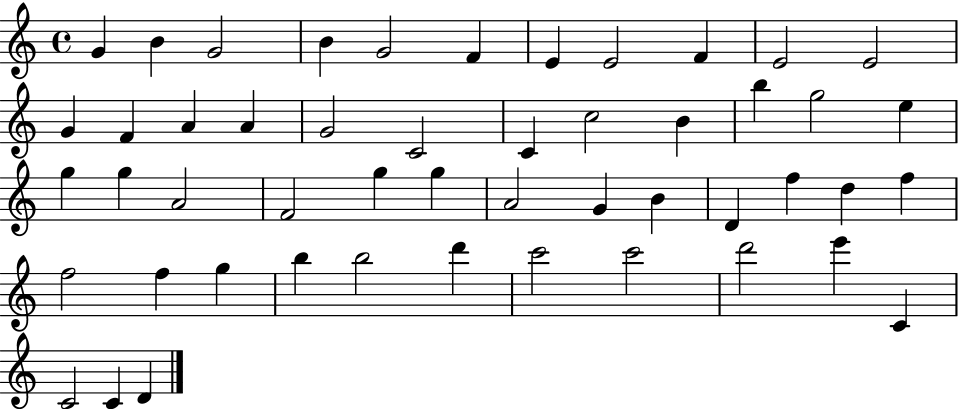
G4/q B4/q G4/h B4/q G4/h F4/q E4/q E4/h F4/q E4/h E4/h G4/q F4/q A4/q A4/q G4/h C4/h C4/q C5/h B4/q B5/q G5/h E5/q G5/q G5/q A4/h F4/h G5/q G5/q A4/h G4/q B4/q D4/q F5/q D5/q F5/q F5/h F5/q G5/q B5/q B5/h D6/q C6/h C6/h D6/h E6/q C4/q C4/h C4/q D4/q